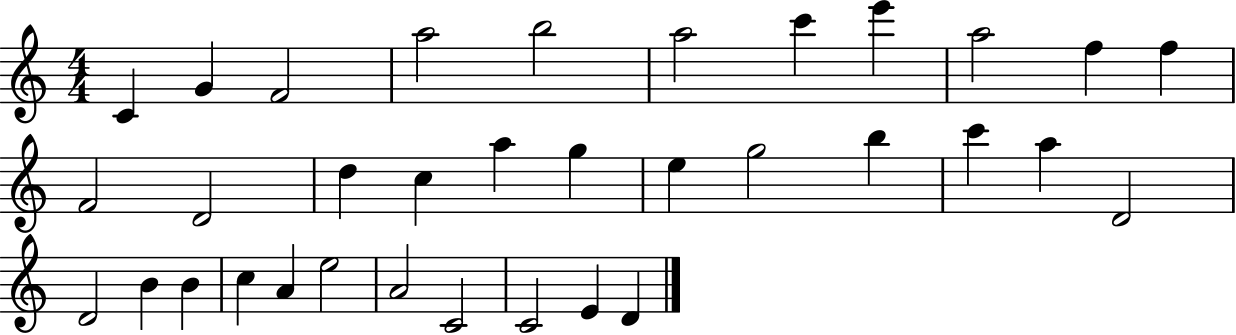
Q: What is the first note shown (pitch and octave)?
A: C4